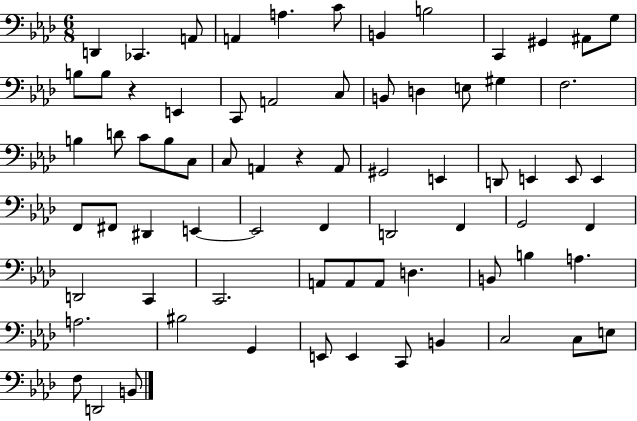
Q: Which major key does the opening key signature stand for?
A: Ab major